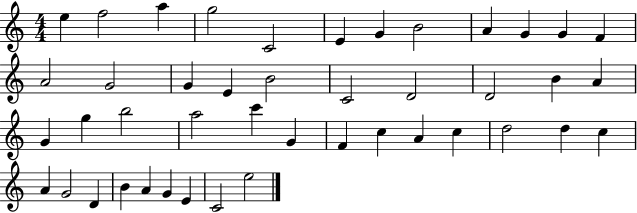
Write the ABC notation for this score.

X:1
T:
M:4/4
L:1/8
K:C
e2 f4 a2 | g4 C4 | E2 G2 B4 | A2 G2 G2 F2 |
A4 G4 | G2 E2 B4 | C4 D4 | D4 B2 A2 |
G2 g2 b4 | a4 c'2 G2 | F2 c2 A2 c2 | d4 d2 c2 |
A2 G4 D2 | B2 A2 G2 E2 | C4 e4 |]